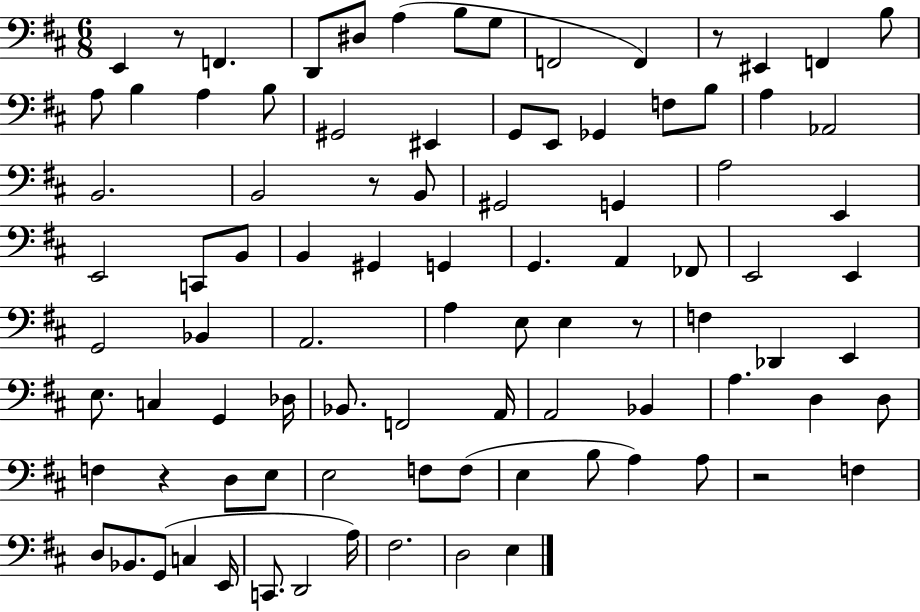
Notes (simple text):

E2/q R/e F2/q. D2/e D#3/e A3/q B3/e G3/e F2/h F2/q R/e E#2/q F2/q B3/e A3/e B3/q A3/q B3/e G#2/h E#2/q G2/e E2/e Gb2/q F3/e B3/e A3/q Ab2/h B2/h. B2/h R/e B2/e G#2/h G2/q A3/h E2/q E2/h C2/e B2/e B2/q G#2/q G2/q G2/q. A2/q Fb2/e E2/h E2/q G2/h Bb2/q A2/h. A3/q E3/e E3/q R/e F3/q Db2/q E2/q E3/e. C3/q G2/q Db3/s Bb2/e. F2/h A2/s A2/h Bb2/q A3/q. D3/q D3/e F3/q R/q D3/e E3/e E3/h F3/e F3/e E3/q B3/e A3/q A3/e R/h F3/q D3/e Bb2/e. G2/e C3/q E2/s C2/e. D2/h A3/s F#3/h. D3/h E3/q